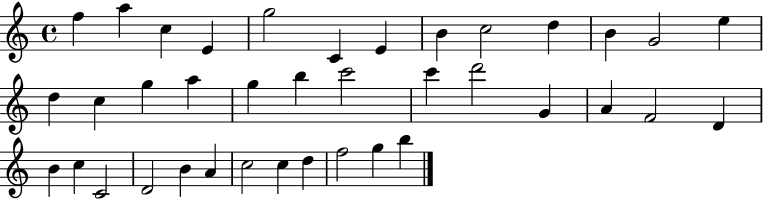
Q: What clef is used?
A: treble